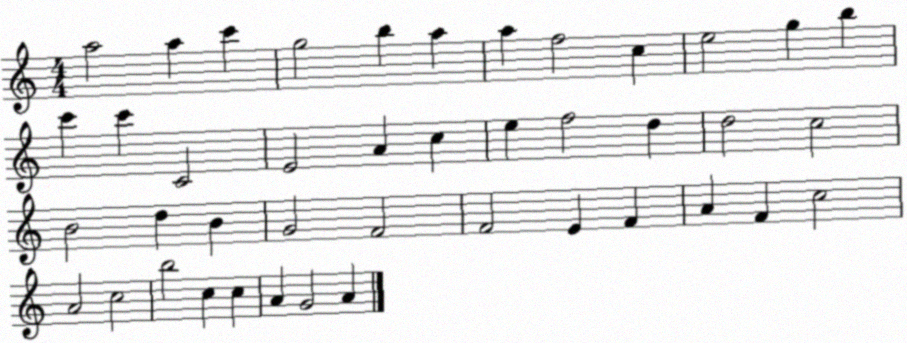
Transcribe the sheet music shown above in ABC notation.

X:1
T:
M:4/4
L:1/8
K:C
a4 a2 c'2 | g4 b2 a2 | a2 f4 c2 | e4 g2 b2 |
c'2 c'2 C4 | E4 A2 c2 | e2 f4 d2 | d4 c4 |
B4 d2 B2 | G4 F4 | F4 E2 F2 | A2 F2 c4 |
A4 c4 | b4 c2 c2 | A2 G4 A2 |]